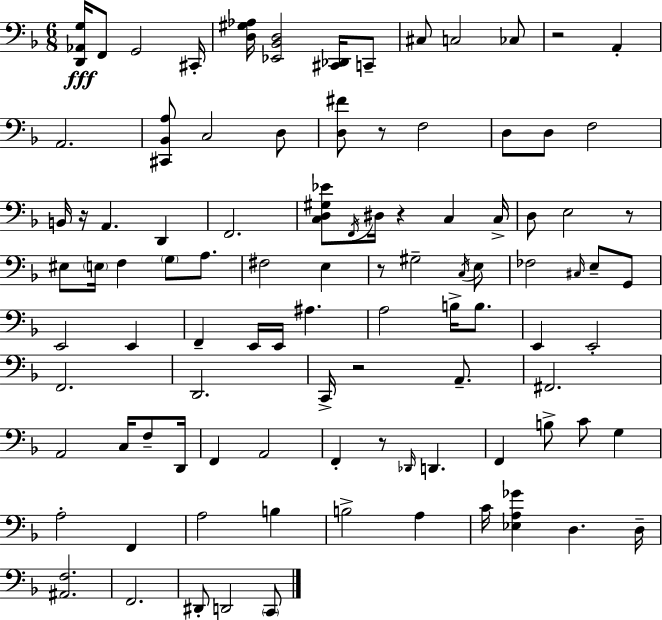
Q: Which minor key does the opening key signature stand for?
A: D minor